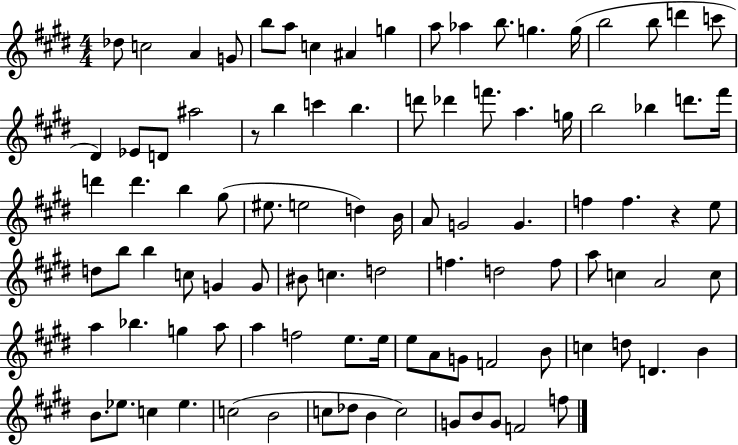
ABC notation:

X:1
T:
M:4/4
L:1/8
K:E
_d =c4 A2 =G | b a =c2 ^A2 =g2 | a _a2 b3/2 =g3 (=g/2 | b4 b =d'2 =c' |
D2) _E =D ^a4 | z b2 =c'2 b3 | =d' _d'2 =f'3/2 a3 =g/2 | b4 _b2 =d'3/2 f'/2 |
=d'2 =d'3 b2 (g | ^e3/2 =e4 =d2) B/2 | A =G4 =G3 | =f2 =f3 z2 e |
=d b b2 =c =G2 =G | ^B =c3 =d4 | =f3 =d4 =f | a =c2 A4 =c |
a2 _b3 =g2 a | a2 =f4 e3/2 e/2 | e A =G =F4 B | =c2 =d =D3 B2 |
B3/2 _e3/2 =c2 _e3 | (=c4 B4 | =c _d B2 =c4) | =G B =G =F4 =f |]